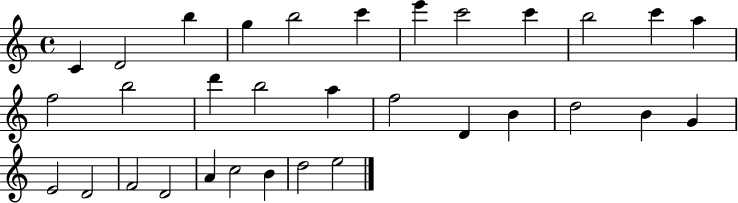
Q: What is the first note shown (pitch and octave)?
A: C4